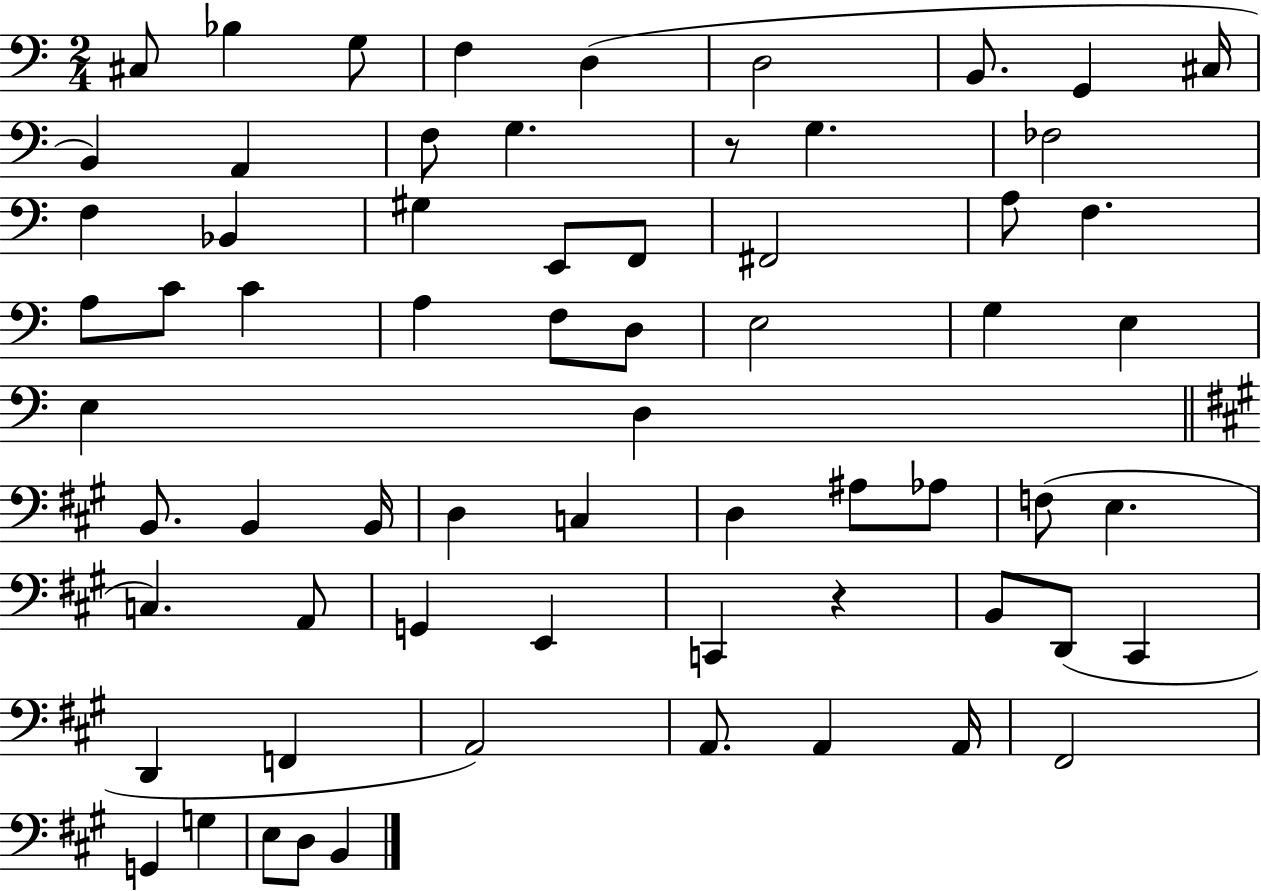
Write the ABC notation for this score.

X:1
T:
M:2/4
L:1/8
K:C clef=bass
^C, _B,2 G, | F,2 (D,2 | D,4 | B,,3/2 G,,2 ^C,/2 |
B,,2) A,,2 | F, G,3 | z G,3 | _F,4 |
F,2 _B,,2 | ^G,2 E,, F,, | ^F,,4 | A, F,3 |
A, C C2 | A,2 F, D, | E,4 | G,2 E,2 |
E,2 D,2 ||
K:A clef=bass
B,,3/2 B,,2 B,,/2 | D,2 =C,2 | D,2 ^A, _A, | (=F, E,3 |
=C,3) A,, | =G,,2 E,,2 | =C,,2 z2 | B,, (D,, C,,2 |
D,,2 =F,,2 | A,,4) | A,,3/2 A,,2 A,,/2 | F,,4 |
=G,,2 =G,2 | E, D, B,,2 |]